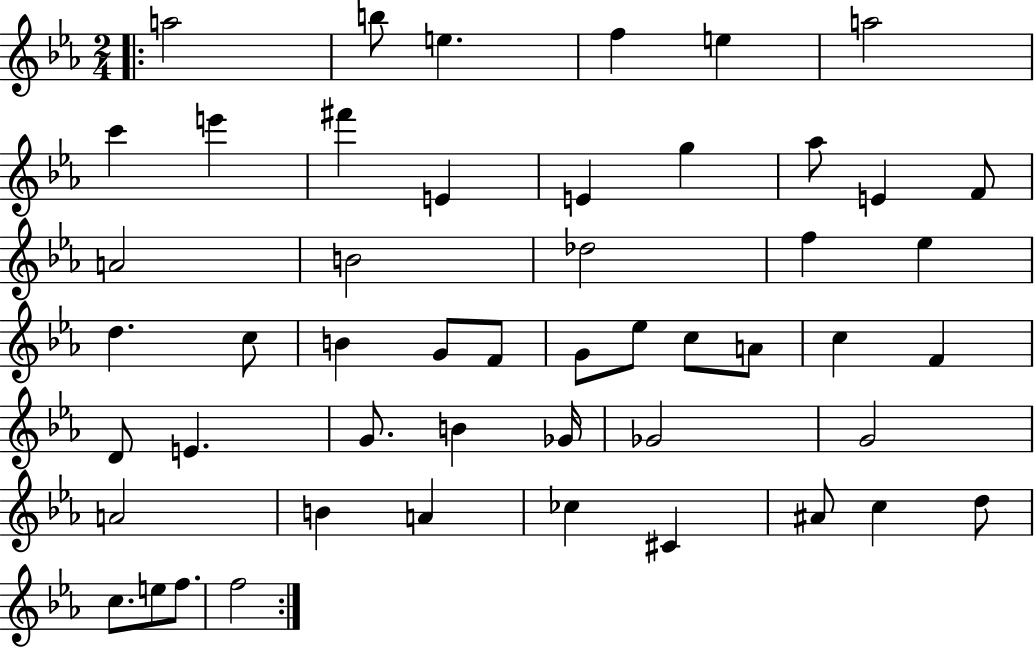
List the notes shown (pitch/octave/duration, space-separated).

A5/h B5/e E5/q. F5/q E5/q A5/h C6/q E6/q F#6/q E4/q E4/q G5/q Ab5/e E4/q F4/e A4/h B4/h Db5/h F5/q Eb5/q D5/q. C5/e B4/q G4/e F4/e G4/e Eb5/e C5/e A4/e C5/q F4/q D4/e E4/q. G4/e. B4/q Gb4/s Gb4/h G4/h A4/h B4/q A4/q Cb5/q C#4/q A#4/e C5/q D5/e C5/e. E5/e F5/e. F5/h